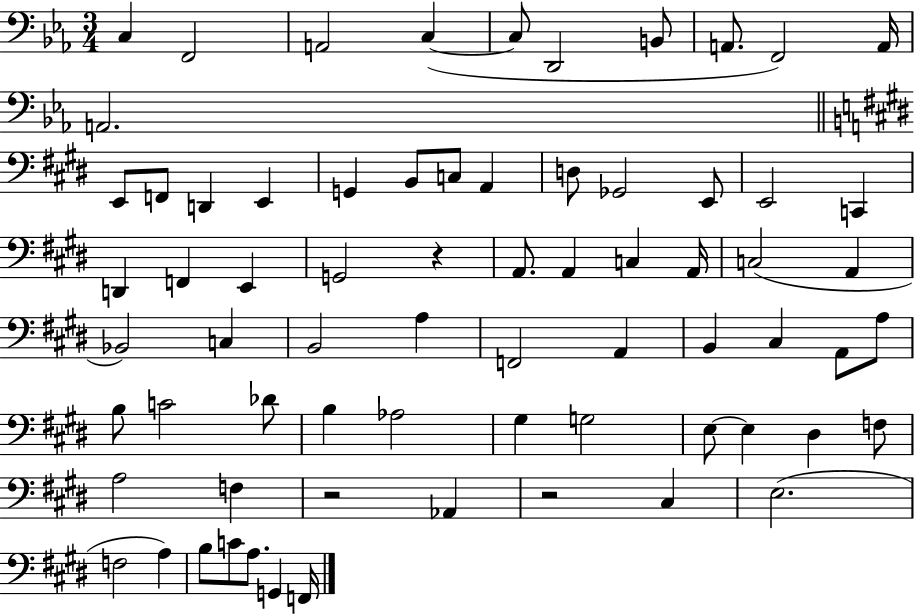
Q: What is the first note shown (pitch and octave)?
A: C3